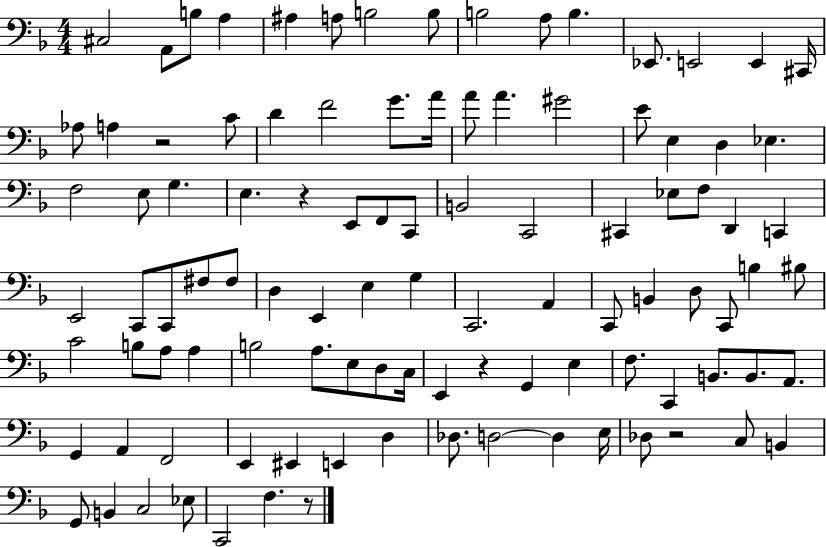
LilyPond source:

{
  \clef bass
  \numericTimeSignature
  \time 4/4
  \key f \major
  cis2 a,8 b8 a4 | ais4 a8 b2 b8 | b2 a8 b4. | ees,8. e,2 e,4 cis,16 | \break aes8 a4 r2 c'8 | d'4 f'2 g'8. a'16 | a'8 a'4. gis'2 | e'8 e4 d4 ees4. | \break f2 e8 g4. | e4. r4 e,8 f,8 c,8 | b,2 c,2 | cis,4 ees8 f8 d,4 c,4 | \break e,2 c,8 c,8 fis8 fis8 | d4 e,4 e4 g4 | c,2. a,4 | c,8 b,4 d8 c,8 b4 bis8 | \break c'2 b8 a8 a4 | b2 a8. e8 d8 c16 | e,4 r4 g,4 e4 | f8. c,4 b,8. b,8. a,8. | \break g,4 a,4 f,2 | e,4 eis,4 e,4 d4 | des8. d2~ d4 e16 | des8 r2 c8 b,4 | \break g,8 b,4 c2 ees8 | c,2 f4. r8 | \bar "|."
}